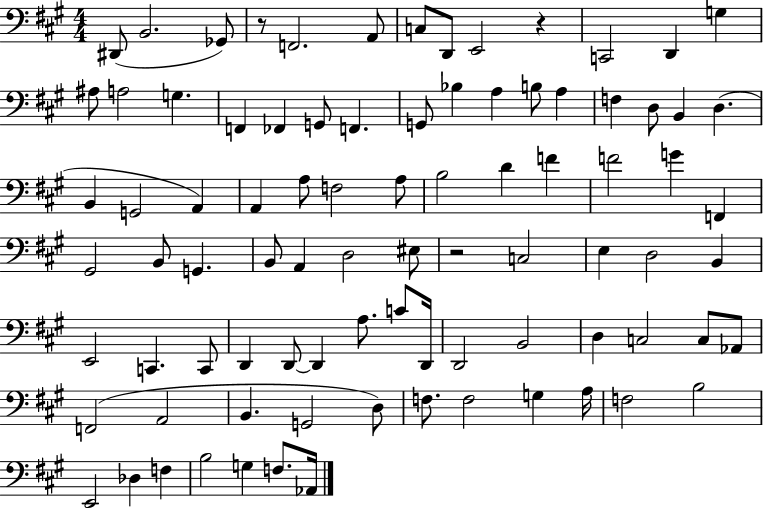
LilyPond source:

{
  \clef bass
  \numericTimeSignature
  \time 4/4
  \key a \major
  dis,8( b,2. ges,8) | r8 f,2. a,8 | c8 d,8 e,2 r4 | c,2 d,4 g4 | \break ais8 a2 g4. | f,4 fes,4 g,8 f,4. | g,8 bes4 a4 b8 a4 | f4 d8 b,4 d4.( | \break b,4 g,2 a,4) | a,4 a8 f2 a8 | b2 d'4 f'4 | f'2 g'4 f,4 | \break gis,2 b,8 g,4. | b,8 a,4 d2 eis8 | r2 c2 | e4 d2 b,4 | \break e,2 c,4. c,8 | d,4 d,8~ d,4 a8. c'8 d,16 | d,2 b,2 | d4 c2 c8 aes,8 | \break f,2( a,2 | b,4. g,2 d8) | f8. f2 g4 a16 | f2 b2 | \break e,2 des4 f4 | b2 g4 f8. aes,16 | \bar "|."
}